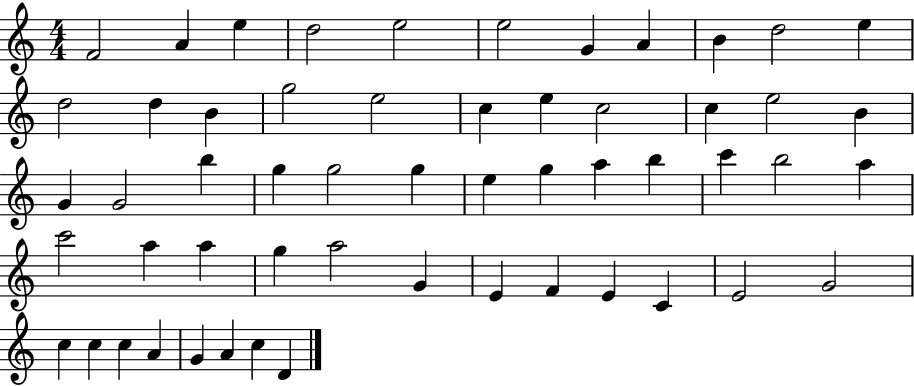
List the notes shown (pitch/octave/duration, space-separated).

F4/h A4/q E5/q D5/h E5/h E5/h G4/q A4/q B4/q D5/h E5/q D5/h D5/q B4/q G5/h E5/h C5/q E5/q C5/h C5/q E5/h B4/q G4/q G4/h B5/q G5/q G5/h G5/q E5/q G5/q A5/q B5/q C6/q B5/h A5/q C6/h A5/q A5/q G5/q A5/h G4/q E4/q F4/q E4/q C4/q E4/h G4/h C5/q C5/q C5/q A4/q G4/q A4/q C5/q D4/q